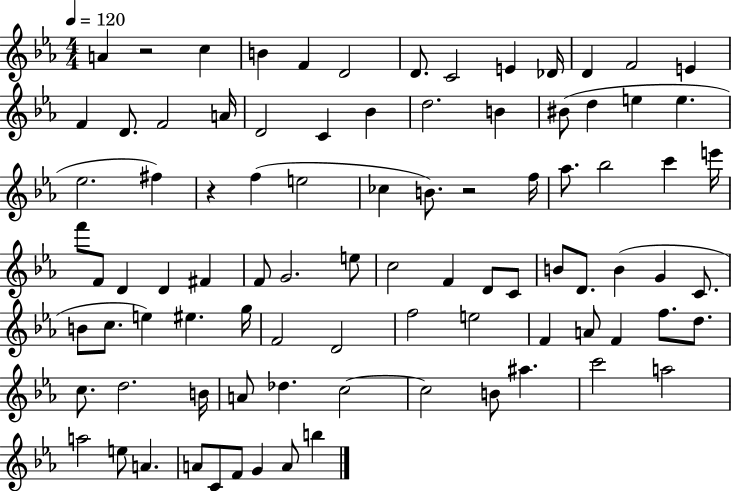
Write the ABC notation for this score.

X:1
T:
M:4/4
L:1/8
Q:1/4=120
K:Eb
=A2 z4 c2 | =B2 F2 D4 | D3/2 C4 =E2 _D/2 | D2 F4 =E2 |
F2 D3/2 F4 =A/2 | D4 C2 B2 | d6 =B2 | (^B d2 =e2 =e3 |
e6 ^f2) | z2 (f2 =e4 | _c2 =B3/2) z4 f/2 | a3/2 b4 c'2 =e'/2 |
f' F D2 D2 ^F2 | F G6 =e | c4 F2 D C | =B D3/2 (=B2 G2 C3/2 |
=B c3/2 =e2) ^e3 g/2 | F4 D4 | f4 =e4 | F2 =A F2 f3/2 d3/2 |
c3/2 d6 =B/2 | =A _d3 c4- | c4 =B ^a3 | c'4 =a4 |
=a4 =e =A3 | =A C F G2 =A =b2 |]